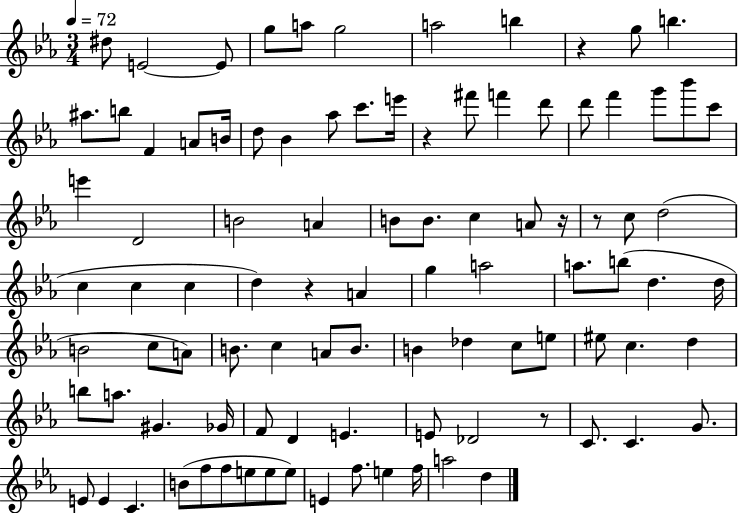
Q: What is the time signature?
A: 3/4